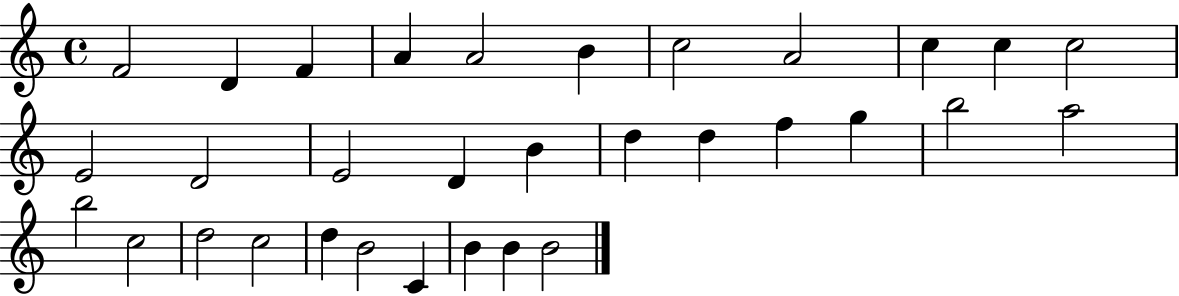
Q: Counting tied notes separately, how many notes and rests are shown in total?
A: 32